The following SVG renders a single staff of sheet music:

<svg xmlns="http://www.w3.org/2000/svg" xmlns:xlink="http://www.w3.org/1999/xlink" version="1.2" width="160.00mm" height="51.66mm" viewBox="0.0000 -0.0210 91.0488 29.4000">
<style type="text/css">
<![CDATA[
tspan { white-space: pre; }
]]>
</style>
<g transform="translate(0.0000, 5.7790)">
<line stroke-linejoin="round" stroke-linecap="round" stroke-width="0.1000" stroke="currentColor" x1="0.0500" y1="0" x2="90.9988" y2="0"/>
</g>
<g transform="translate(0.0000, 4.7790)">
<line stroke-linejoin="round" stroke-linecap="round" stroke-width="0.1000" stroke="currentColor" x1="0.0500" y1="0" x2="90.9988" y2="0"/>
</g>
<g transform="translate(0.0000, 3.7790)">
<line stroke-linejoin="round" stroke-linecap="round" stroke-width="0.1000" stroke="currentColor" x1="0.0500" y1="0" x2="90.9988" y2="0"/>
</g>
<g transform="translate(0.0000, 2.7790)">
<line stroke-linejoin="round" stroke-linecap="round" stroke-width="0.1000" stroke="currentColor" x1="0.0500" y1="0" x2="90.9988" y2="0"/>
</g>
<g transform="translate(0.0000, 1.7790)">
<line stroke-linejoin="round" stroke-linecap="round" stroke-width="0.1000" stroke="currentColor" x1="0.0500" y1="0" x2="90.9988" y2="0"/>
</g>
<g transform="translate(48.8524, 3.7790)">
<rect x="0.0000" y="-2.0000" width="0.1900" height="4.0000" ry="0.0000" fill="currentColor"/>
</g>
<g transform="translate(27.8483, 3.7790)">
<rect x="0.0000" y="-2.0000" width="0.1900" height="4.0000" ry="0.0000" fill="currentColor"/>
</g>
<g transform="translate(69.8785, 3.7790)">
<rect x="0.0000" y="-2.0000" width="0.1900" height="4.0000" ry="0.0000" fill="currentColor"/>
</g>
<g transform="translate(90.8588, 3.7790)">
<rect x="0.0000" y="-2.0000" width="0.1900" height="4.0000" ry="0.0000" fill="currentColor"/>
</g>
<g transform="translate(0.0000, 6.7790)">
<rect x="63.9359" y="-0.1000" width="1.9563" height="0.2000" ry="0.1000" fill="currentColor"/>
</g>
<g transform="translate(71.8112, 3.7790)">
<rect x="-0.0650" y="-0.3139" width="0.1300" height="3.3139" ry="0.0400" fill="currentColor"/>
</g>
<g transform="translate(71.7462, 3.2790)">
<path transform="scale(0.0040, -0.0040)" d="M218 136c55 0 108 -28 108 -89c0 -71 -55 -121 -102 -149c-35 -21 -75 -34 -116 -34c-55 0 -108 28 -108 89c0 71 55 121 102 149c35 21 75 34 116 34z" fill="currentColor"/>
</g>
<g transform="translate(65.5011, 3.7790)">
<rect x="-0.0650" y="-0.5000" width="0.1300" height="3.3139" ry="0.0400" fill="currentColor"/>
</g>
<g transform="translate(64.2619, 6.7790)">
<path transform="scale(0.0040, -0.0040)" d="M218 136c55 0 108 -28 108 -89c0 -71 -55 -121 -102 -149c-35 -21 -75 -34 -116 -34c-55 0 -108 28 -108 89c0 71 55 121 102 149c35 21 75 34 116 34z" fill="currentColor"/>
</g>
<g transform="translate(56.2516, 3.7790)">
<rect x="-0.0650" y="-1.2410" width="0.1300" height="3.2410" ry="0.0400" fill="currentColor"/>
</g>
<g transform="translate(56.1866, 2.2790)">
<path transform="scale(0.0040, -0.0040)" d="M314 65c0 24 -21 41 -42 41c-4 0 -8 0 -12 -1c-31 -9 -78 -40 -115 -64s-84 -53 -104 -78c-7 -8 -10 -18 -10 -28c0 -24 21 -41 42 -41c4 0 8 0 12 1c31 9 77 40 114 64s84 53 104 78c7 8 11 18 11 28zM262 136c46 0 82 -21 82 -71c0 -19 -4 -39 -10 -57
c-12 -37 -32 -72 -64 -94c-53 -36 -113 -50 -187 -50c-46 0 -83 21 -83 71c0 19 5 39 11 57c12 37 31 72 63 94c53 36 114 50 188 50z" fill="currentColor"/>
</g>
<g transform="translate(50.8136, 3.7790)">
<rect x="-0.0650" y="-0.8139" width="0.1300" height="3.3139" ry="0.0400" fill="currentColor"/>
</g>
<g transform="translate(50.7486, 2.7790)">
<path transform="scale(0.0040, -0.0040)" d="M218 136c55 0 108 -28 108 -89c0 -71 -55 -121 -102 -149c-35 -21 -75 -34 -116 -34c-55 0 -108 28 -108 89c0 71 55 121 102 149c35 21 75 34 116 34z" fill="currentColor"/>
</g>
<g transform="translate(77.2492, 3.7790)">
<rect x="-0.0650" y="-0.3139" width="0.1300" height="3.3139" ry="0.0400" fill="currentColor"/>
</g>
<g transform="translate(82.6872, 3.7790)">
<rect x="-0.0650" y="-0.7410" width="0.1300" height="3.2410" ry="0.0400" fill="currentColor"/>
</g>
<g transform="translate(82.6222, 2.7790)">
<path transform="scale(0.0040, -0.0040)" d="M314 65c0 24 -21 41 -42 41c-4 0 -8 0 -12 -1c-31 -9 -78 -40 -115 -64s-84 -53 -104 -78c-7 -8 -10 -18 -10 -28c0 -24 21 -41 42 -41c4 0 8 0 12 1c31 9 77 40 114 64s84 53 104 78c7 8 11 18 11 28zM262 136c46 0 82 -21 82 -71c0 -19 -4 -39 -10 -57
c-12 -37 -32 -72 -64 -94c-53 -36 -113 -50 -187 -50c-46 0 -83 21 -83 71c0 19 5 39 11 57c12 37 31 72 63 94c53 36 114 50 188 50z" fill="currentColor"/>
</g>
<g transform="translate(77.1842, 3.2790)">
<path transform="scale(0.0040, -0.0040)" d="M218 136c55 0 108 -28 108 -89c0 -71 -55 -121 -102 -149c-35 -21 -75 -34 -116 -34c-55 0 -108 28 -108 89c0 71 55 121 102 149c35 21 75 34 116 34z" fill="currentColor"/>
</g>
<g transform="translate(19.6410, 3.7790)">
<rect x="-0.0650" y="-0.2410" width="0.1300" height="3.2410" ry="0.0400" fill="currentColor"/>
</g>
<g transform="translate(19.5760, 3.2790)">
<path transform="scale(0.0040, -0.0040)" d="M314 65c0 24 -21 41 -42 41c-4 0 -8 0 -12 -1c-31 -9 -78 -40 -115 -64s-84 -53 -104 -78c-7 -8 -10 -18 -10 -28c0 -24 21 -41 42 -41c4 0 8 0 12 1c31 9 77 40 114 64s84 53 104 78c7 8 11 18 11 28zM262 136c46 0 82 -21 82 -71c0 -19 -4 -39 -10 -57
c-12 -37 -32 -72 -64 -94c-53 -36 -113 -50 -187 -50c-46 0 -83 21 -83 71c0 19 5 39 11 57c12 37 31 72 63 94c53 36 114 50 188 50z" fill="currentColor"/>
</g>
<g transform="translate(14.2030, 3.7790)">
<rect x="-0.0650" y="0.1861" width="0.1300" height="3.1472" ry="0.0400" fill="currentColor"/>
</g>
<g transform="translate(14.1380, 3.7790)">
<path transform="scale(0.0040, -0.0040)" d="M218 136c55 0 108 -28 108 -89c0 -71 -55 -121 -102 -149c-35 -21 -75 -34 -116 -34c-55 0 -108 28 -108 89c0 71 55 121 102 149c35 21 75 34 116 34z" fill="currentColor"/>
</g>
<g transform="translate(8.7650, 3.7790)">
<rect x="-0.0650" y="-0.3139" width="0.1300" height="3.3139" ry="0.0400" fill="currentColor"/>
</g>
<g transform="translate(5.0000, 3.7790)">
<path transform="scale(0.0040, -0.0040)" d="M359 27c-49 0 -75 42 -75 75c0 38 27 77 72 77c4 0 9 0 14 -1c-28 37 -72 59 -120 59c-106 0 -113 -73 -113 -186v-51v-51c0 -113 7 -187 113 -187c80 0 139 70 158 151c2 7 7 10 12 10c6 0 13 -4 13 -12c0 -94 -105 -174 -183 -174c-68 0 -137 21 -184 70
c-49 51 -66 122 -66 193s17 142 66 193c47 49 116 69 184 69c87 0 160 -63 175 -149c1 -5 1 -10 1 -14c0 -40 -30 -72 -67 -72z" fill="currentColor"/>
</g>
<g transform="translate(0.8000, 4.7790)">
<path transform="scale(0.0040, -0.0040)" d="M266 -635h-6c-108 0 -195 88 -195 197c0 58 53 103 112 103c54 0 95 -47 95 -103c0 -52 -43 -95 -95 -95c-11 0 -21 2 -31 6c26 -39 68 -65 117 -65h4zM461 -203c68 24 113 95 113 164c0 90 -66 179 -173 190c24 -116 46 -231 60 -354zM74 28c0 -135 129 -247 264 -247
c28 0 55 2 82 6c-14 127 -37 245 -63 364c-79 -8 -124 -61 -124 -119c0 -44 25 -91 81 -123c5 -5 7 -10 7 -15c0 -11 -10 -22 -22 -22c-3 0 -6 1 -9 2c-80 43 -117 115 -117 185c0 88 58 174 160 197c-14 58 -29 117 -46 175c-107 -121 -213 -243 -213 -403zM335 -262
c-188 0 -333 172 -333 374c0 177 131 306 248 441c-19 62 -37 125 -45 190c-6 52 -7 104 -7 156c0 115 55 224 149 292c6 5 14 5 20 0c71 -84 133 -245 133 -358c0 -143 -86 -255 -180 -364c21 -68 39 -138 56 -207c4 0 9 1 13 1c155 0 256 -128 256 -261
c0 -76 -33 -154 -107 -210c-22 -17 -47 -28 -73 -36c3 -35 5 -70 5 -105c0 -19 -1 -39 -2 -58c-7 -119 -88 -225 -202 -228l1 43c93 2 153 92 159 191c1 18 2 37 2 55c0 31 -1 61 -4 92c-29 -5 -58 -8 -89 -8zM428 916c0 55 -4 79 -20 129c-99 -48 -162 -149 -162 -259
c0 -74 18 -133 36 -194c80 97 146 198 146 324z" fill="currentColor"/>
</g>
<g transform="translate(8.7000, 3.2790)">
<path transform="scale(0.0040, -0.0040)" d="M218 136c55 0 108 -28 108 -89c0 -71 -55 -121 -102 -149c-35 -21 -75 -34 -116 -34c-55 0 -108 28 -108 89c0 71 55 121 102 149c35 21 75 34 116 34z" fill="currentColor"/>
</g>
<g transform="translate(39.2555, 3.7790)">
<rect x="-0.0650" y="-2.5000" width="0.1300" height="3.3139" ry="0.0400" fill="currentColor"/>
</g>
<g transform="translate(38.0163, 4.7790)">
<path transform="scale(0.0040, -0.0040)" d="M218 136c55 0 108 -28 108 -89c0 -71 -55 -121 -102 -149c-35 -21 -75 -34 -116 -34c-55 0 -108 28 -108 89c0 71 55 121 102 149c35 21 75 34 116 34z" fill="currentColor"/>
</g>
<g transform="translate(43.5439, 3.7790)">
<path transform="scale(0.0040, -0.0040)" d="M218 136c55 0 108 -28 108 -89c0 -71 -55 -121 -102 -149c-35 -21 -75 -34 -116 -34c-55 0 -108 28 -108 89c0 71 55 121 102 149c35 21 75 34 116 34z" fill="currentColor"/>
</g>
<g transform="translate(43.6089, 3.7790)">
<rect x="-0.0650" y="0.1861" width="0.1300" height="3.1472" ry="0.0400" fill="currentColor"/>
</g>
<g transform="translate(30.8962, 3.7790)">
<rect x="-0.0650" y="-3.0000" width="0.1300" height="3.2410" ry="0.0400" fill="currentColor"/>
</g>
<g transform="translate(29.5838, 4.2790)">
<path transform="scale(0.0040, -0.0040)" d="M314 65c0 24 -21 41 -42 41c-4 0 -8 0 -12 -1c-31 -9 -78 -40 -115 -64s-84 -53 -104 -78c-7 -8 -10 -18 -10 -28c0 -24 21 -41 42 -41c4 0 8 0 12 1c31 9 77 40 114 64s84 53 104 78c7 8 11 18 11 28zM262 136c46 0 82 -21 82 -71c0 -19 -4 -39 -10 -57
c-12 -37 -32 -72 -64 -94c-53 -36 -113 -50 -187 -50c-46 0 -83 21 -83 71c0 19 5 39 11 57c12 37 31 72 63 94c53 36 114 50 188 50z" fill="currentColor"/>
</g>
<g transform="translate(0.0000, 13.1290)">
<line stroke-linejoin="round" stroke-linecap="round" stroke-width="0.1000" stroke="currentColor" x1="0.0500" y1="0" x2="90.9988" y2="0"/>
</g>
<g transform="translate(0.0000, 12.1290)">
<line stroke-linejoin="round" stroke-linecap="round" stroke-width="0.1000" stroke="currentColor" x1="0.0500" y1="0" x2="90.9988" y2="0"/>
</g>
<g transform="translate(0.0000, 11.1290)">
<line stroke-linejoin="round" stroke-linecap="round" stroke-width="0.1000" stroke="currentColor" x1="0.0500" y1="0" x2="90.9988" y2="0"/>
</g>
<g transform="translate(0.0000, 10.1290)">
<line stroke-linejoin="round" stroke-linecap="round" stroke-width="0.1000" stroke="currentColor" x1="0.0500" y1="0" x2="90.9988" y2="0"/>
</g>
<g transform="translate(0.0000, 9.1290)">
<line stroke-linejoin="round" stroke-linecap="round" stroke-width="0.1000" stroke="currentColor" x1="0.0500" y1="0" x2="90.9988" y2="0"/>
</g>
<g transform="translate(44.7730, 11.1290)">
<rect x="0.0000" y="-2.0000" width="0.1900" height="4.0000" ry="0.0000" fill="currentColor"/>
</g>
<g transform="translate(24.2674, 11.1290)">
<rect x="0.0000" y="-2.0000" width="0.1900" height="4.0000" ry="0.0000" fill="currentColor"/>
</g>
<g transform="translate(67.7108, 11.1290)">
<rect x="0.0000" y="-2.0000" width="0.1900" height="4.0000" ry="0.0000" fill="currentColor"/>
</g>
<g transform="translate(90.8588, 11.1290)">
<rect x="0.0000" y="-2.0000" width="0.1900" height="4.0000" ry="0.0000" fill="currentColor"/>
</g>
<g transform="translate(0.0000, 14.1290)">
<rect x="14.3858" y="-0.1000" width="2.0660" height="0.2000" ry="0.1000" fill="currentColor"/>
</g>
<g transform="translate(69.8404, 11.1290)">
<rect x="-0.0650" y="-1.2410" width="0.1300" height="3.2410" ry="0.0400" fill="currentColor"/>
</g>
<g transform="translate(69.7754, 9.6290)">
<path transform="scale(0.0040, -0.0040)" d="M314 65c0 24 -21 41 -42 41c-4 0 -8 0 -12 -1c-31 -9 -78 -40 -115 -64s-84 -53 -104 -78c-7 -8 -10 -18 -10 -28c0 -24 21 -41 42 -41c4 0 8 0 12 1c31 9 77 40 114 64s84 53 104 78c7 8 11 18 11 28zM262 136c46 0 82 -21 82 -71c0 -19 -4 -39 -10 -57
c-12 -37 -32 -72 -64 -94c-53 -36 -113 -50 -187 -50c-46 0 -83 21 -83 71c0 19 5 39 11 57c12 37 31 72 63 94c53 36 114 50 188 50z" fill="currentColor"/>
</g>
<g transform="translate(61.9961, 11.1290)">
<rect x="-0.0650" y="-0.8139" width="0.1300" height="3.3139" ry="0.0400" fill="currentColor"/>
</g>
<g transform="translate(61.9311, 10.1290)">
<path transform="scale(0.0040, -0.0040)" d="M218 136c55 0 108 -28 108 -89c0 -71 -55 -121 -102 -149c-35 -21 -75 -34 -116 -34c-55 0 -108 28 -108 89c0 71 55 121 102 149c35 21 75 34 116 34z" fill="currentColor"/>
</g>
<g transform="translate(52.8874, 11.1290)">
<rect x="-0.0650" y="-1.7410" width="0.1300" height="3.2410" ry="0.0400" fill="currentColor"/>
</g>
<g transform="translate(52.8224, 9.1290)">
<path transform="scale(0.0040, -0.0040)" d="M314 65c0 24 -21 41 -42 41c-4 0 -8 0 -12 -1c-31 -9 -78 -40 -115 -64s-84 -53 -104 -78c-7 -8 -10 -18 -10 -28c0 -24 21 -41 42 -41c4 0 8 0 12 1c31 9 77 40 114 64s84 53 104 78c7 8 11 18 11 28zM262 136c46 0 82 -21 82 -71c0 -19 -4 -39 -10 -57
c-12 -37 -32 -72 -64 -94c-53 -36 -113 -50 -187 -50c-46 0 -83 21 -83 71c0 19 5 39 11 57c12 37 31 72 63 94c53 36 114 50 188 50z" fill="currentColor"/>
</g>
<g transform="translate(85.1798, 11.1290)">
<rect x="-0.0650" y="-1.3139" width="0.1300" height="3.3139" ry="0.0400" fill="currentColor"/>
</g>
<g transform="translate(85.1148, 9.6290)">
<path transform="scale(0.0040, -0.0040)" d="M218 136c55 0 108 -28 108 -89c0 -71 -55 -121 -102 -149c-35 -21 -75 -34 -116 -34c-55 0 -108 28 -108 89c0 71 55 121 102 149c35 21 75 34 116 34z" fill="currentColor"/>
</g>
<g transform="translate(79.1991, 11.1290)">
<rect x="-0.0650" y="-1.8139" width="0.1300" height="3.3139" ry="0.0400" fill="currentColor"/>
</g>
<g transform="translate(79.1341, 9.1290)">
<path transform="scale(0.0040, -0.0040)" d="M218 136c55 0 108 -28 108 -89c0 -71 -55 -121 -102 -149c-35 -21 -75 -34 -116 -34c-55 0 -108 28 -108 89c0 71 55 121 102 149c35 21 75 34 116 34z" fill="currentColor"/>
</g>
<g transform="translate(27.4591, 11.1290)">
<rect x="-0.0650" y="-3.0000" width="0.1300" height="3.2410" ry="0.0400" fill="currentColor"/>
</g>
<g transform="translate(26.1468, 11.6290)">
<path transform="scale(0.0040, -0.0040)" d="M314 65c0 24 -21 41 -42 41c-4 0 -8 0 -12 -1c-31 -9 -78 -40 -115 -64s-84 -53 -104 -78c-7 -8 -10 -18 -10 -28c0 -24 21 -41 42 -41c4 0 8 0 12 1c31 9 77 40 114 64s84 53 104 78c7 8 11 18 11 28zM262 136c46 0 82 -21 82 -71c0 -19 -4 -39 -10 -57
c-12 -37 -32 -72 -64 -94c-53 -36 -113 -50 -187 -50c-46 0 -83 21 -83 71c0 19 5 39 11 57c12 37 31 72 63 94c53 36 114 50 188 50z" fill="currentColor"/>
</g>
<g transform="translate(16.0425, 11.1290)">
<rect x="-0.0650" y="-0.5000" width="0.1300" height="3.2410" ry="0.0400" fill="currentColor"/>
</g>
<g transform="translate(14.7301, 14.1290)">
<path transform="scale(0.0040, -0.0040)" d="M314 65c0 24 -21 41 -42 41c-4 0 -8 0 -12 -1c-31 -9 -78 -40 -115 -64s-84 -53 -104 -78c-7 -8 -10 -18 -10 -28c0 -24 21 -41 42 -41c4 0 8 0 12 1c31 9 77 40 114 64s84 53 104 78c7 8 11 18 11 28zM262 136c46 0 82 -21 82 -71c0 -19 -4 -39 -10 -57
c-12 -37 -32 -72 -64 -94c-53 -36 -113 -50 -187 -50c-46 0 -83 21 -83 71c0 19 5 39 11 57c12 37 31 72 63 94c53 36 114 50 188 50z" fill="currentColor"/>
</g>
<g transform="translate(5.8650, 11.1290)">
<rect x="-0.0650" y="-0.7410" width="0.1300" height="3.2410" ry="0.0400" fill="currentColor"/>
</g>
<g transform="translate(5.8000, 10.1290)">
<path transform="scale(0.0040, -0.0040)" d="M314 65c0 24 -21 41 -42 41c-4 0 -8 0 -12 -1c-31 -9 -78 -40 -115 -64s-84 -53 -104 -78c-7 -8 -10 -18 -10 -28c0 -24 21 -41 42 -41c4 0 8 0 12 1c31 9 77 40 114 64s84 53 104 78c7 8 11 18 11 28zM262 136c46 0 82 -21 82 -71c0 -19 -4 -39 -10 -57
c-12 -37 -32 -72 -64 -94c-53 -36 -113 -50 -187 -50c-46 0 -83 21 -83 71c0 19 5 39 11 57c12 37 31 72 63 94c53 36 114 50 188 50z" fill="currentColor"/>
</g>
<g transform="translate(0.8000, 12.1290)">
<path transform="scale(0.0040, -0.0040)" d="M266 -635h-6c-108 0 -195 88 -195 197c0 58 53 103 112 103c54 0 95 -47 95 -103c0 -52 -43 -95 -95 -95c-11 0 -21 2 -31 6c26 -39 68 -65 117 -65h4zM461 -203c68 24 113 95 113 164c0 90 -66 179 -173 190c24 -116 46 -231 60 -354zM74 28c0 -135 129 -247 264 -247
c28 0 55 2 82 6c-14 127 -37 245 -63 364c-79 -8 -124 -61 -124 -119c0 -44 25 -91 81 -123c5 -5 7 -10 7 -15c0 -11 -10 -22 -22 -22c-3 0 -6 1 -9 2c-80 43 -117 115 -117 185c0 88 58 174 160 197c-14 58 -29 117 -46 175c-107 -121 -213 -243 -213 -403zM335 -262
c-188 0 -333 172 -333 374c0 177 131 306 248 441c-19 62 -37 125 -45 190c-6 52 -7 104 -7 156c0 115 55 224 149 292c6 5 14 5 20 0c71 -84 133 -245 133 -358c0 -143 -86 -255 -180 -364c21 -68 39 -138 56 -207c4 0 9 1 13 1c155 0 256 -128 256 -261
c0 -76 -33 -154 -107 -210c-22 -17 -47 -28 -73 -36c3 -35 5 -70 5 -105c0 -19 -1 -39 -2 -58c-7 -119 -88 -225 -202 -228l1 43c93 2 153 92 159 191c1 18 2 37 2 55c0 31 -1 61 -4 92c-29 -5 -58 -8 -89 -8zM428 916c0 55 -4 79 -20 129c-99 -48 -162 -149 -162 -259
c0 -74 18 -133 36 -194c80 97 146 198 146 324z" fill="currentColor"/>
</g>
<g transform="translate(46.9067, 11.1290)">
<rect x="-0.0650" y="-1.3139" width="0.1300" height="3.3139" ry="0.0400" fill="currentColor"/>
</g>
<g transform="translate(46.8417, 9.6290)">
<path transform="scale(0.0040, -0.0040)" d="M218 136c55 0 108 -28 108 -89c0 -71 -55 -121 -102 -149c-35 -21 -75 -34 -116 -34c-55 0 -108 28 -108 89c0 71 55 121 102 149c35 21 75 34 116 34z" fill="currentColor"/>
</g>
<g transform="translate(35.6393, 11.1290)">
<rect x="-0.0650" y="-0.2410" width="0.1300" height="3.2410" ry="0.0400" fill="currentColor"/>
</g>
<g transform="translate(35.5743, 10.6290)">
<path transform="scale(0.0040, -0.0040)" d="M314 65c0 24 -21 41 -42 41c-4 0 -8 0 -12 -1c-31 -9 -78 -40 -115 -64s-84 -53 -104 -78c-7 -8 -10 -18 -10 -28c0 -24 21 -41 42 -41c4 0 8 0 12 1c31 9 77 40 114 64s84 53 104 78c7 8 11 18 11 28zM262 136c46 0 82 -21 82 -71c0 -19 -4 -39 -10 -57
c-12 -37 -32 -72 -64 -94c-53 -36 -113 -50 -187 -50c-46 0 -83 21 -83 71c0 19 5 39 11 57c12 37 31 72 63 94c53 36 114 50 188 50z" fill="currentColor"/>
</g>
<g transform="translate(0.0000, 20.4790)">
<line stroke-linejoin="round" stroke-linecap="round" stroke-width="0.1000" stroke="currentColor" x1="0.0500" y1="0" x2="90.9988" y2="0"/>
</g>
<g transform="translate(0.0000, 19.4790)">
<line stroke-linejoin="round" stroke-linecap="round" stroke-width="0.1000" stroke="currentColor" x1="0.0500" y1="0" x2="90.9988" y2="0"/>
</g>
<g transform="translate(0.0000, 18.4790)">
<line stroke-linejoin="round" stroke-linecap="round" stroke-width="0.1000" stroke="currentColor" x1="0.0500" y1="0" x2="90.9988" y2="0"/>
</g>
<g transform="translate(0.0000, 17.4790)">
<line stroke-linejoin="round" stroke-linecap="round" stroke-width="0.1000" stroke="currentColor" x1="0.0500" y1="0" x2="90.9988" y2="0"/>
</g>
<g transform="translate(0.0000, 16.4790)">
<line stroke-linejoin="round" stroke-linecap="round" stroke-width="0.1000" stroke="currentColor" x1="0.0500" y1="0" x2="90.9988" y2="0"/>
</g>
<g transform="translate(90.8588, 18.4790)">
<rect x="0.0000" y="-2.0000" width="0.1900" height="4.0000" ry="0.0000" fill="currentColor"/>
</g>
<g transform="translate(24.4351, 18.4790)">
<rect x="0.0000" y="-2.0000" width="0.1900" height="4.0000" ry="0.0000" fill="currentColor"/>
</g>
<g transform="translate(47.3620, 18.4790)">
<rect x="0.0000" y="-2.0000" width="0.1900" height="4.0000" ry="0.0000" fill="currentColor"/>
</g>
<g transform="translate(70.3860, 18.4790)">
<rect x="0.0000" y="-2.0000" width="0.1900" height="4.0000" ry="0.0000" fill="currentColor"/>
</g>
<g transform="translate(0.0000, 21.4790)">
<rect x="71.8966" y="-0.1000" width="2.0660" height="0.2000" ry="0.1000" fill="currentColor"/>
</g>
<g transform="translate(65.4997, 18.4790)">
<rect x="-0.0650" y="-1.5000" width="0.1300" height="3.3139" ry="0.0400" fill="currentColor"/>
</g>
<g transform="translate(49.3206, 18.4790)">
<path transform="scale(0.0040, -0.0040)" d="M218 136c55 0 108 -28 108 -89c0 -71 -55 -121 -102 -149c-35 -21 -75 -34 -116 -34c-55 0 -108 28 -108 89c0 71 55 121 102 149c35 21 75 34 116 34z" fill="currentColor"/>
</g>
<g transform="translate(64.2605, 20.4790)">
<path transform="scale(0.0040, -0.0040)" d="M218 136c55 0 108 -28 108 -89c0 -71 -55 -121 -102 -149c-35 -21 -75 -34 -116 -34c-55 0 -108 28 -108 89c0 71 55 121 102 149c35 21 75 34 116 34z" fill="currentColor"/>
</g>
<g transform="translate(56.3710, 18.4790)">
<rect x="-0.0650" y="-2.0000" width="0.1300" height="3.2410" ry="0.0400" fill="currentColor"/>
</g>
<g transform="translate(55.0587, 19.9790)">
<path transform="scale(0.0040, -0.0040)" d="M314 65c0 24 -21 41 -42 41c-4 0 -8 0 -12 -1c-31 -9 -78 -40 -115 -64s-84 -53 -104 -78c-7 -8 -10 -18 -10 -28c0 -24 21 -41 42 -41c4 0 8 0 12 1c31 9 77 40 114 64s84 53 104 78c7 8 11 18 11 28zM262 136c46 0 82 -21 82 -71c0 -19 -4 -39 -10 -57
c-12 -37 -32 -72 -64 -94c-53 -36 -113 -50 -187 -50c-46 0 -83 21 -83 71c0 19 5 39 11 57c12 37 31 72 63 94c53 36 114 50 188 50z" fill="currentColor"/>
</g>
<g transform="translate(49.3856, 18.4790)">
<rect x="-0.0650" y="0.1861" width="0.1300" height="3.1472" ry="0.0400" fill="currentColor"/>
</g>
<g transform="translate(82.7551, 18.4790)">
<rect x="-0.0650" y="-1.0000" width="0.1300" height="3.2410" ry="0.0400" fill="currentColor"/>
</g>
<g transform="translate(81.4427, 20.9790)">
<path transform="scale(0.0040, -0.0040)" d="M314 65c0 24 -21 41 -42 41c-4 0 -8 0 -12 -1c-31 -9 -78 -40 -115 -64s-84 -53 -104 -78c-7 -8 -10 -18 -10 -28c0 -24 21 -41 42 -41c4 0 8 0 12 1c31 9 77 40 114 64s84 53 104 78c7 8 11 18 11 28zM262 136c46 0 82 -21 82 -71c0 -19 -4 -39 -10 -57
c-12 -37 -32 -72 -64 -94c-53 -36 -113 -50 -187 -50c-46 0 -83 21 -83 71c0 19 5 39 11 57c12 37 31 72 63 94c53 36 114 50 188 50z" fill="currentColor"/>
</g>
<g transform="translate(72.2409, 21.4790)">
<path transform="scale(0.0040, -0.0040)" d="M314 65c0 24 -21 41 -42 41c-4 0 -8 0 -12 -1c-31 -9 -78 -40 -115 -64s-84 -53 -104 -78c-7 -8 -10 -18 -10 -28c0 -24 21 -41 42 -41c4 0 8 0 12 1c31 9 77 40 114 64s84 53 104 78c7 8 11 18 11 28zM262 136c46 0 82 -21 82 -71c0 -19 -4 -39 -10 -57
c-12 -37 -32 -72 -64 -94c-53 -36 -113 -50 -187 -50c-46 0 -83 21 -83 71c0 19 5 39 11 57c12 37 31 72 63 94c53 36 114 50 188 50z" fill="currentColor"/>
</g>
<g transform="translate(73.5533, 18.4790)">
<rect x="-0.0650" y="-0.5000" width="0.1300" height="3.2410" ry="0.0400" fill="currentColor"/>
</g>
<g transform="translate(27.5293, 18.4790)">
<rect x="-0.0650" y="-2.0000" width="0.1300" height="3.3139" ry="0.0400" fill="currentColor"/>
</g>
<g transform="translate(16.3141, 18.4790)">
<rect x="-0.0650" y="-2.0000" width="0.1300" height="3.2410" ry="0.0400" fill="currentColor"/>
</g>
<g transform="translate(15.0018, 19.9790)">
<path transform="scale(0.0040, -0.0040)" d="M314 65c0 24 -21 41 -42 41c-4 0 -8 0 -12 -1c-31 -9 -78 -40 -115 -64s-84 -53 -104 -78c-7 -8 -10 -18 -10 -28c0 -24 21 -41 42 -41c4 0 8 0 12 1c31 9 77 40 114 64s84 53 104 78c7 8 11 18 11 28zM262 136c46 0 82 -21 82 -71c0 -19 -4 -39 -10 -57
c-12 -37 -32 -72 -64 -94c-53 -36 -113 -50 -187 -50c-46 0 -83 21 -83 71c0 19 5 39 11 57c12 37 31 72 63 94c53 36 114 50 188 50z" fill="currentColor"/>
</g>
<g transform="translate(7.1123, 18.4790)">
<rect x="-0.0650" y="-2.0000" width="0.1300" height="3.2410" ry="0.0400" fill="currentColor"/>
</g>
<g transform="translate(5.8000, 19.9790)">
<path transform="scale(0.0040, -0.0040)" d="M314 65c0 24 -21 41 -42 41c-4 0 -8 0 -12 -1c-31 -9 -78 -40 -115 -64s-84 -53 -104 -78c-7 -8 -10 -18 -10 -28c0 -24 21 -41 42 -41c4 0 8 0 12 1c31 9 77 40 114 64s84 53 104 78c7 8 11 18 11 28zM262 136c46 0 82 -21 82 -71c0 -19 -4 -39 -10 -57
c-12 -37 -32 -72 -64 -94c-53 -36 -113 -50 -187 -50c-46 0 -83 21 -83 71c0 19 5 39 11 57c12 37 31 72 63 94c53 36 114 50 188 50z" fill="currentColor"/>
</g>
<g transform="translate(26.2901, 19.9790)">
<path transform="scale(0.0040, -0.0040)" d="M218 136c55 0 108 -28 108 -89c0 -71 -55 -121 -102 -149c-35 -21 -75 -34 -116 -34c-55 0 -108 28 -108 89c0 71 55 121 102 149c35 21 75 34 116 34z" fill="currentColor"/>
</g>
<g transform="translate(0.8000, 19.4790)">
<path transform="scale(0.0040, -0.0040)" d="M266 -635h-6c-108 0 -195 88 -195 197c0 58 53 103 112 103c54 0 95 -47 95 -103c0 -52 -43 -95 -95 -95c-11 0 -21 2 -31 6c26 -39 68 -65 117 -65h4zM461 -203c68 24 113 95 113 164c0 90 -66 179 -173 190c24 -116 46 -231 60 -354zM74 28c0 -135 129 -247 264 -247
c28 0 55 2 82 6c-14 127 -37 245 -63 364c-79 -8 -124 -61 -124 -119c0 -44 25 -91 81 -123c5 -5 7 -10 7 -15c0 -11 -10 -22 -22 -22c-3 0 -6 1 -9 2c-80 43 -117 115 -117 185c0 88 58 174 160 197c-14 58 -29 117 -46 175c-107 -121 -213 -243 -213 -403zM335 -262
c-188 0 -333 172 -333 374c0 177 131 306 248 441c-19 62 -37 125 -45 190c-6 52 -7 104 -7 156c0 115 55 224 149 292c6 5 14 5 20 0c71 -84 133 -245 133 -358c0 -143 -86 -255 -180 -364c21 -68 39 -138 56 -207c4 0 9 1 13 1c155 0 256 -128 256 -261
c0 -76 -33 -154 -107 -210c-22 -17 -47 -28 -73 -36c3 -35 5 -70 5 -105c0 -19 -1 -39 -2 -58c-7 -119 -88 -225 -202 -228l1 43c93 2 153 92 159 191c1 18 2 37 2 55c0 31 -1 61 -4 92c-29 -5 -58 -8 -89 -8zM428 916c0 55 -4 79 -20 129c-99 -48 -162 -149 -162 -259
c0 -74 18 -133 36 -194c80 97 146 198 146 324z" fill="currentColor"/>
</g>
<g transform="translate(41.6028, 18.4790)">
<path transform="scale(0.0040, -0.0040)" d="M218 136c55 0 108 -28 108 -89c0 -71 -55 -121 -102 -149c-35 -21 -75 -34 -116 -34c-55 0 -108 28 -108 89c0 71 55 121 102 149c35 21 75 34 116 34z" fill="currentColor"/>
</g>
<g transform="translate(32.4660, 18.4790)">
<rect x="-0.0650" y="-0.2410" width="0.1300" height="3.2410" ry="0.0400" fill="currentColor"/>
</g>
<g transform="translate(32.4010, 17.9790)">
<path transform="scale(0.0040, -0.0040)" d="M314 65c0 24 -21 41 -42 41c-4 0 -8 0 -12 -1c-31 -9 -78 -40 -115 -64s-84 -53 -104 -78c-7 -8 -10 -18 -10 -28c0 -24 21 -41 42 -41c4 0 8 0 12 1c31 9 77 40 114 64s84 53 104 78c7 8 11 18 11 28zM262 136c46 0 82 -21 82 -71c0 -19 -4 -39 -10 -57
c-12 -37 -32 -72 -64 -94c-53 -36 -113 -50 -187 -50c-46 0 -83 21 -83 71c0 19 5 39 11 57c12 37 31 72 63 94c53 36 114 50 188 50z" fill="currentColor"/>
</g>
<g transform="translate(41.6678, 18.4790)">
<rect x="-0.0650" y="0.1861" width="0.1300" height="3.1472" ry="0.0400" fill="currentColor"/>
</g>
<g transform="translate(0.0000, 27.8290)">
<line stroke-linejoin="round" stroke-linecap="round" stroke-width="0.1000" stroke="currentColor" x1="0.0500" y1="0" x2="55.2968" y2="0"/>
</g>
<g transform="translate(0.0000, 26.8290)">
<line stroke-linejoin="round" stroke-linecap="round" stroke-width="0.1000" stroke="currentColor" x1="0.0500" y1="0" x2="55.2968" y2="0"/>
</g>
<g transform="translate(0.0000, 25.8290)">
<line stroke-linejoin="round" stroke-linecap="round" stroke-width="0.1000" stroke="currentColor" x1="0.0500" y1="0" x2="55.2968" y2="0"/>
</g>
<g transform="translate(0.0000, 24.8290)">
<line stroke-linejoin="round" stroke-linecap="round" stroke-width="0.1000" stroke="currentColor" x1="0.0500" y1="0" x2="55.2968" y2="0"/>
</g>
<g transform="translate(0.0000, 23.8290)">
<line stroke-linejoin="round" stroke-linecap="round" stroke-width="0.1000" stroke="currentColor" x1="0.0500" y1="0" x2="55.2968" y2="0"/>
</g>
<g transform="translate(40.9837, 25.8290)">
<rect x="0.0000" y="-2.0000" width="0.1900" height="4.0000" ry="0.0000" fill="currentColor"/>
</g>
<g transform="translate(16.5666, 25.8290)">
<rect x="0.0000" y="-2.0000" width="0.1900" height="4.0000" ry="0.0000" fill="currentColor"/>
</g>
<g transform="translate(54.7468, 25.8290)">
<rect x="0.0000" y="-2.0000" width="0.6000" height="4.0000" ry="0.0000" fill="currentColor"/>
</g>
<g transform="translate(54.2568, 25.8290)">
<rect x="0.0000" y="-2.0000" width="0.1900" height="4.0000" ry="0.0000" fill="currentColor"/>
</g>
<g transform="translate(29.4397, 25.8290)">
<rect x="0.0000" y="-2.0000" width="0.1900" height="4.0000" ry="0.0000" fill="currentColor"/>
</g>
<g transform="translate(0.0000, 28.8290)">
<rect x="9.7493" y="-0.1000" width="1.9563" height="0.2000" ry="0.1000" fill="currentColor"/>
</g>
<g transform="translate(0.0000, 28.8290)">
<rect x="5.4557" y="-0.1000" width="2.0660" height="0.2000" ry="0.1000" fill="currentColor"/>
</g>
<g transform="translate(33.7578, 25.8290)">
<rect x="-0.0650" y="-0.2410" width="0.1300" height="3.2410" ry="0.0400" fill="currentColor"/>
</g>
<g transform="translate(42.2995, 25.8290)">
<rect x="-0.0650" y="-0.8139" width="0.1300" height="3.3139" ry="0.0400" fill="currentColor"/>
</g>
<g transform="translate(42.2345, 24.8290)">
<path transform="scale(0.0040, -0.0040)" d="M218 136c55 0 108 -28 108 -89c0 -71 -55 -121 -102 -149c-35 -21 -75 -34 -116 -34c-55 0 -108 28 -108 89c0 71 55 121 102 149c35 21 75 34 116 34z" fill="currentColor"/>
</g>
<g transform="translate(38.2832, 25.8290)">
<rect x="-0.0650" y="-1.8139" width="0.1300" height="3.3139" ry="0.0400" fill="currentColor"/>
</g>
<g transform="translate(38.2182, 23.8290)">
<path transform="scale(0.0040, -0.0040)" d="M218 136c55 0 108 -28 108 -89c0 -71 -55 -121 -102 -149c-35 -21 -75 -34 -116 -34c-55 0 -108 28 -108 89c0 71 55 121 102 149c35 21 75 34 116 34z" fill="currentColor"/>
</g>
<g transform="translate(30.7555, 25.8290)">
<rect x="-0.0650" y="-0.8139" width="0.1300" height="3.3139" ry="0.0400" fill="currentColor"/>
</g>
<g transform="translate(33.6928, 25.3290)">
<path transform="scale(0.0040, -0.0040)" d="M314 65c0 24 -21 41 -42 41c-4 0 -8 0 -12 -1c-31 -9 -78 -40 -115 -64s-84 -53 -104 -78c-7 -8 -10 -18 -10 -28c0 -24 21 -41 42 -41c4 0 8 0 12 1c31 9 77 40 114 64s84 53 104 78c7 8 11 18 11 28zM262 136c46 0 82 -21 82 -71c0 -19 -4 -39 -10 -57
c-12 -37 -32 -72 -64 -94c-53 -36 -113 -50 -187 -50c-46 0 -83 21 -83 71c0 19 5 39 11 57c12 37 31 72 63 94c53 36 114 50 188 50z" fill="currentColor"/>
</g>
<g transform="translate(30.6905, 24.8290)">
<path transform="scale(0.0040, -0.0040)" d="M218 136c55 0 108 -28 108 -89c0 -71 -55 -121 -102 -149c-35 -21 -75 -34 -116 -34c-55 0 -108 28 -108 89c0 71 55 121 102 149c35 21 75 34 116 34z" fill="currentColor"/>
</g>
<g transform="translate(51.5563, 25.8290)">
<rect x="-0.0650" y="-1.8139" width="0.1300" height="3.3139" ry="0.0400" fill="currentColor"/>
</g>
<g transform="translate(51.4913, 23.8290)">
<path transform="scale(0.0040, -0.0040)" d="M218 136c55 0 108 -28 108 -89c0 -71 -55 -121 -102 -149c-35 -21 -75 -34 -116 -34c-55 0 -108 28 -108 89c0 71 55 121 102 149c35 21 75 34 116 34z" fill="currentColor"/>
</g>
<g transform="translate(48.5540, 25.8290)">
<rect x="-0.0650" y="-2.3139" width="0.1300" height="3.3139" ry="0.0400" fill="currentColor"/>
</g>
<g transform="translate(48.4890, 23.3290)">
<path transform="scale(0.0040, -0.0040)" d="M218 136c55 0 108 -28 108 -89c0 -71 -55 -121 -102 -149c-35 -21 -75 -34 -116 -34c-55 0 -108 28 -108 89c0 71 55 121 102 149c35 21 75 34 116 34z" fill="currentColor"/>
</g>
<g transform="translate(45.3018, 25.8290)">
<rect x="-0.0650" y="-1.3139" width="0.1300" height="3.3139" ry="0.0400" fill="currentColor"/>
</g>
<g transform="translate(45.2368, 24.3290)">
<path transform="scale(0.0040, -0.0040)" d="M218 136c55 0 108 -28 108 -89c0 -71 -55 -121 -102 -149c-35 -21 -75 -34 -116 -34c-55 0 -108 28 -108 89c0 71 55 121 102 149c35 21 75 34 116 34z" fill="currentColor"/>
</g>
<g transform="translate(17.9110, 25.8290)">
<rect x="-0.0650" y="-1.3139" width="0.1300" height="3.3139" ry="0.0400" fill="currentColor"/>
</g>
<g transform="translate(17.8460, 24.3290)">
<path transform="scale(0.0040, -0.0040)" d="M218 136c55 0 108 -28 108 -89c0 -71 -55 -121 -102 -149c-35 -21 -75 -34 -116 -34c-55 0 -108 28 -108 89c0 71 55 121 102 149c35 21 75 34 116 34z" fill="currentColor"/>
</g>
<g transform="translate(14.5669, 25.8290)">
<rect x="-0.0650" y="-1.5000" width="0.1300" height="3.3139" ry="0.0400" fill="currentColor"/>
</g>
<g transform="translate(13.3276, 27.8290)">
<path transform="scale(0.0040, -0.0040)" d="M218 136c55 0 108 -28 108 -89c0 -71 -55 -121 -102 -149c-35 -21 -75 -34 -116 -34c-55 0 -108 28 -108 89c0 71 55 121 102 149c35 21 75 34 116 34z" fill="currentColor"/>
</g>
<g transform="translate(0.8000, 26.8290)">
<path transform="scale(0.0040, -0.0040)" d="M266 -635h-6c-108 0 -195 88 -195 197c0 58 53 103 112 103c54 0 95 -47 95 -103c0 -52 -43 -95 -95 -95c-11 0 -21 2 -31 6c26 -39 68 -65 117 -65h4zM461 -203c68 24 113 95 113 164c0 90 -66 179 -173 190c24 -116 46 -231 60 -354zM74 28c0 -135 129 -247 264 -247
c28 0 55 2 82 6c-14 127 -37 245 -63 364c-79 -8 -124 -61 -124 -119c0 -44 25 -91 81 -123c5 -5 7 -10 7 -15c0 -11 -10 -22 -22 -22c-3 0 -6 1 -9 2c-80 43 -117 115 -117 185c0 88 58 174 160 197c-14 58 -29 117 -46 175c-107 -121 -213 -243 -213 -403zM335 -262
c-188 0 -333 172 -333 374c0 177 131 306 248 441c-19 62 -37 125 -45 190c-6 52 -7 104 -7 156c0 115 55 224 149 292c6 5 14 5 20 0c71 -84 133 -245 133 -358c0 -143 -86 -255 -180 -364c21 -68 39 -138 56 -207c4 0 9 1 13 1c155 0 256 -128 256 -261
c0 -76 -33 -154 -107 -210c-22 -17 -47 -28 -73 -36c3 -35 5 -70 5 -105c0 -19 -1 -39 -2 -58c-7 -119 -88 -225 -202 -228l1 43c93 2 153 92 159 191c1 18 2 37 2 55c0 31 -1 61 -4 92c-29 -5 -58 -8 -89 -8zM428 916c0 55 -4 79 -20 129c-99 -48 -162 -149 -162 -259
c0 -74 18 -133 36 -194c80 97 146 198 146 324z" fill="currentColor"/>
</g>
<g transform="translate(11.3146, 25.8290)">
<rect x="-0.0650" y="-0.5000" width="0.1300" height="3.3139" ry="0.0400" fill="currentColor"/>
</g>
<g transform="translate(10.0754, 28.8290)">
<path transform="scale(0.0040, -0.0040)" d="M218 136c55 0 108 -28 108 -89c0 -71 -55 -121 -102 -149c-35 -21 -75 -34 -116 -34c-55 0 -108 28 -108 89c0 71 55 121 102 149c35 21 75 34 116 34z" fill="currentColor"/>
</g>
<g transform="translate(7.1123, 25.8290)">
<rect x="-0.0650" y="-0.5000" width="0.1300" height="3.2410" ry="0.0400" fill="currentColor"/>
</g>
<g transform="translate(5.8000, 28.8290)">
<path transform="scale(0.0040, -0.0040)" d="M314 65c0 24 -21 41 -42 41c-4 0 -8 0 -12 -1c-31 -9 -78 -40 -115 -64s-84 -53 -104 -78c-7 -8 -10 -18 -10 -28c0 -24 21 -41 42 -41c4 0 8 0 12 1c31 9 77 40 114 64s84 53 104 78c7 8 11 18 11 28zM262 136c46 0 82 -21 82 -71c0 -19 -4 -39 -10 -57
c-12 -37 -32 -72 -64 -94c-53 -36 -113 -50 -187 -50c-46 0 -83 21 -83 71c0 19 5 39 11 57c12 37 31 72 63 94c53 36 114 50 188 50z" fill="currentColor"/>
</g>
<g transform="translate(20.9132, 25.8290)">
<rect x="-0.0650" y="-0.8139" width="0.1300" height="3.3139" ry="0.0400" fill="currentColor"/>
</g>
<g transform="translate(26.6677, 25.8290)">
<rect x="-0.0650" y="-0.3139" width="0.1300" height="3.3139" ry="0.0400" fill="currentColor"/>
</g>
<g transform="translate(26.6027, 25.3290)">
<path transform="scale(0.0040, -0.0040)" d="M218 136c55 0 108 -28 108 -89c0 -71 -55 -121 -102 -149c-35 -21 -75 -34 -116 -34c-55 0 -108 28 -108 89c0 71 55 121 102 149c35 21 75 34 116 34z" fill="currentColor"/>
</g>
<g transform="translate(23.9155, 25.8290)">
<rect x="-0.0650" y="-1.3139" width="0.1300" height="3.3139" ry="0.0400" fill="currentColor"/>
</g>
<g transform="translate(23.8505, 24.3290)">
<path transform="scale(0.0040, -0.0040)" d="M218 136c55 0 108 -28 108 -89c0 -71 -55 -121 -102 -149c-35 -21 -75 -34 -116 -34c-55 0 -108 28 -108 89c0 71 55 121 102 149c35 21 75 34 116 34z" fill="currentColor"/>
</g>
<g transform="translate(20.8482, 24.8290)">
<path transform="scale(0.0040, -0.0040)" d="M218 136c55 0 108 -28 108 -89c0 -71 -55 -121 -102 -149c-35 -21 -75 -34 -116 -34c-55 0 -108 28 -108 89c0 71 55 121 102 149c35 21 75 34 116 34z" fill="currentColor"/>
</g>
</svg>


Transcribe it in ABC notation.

X:1
T:
M:C
L:1/8
K:C
c2 B2 c4 | A4 G2 B2 | d2 e4 C2 | c2 c2 d4 |
d4 C4 | A4 c4 | e2 f4 d2 | e4 f2 e2 |
F4 F4 | F2 c4 B2 | B2 F4 E2 | C4 D4 |
C4 C2 E2 | e2 d2 e2 c2 | d2 c4 f2 | d2 e2 g2 f2 |]